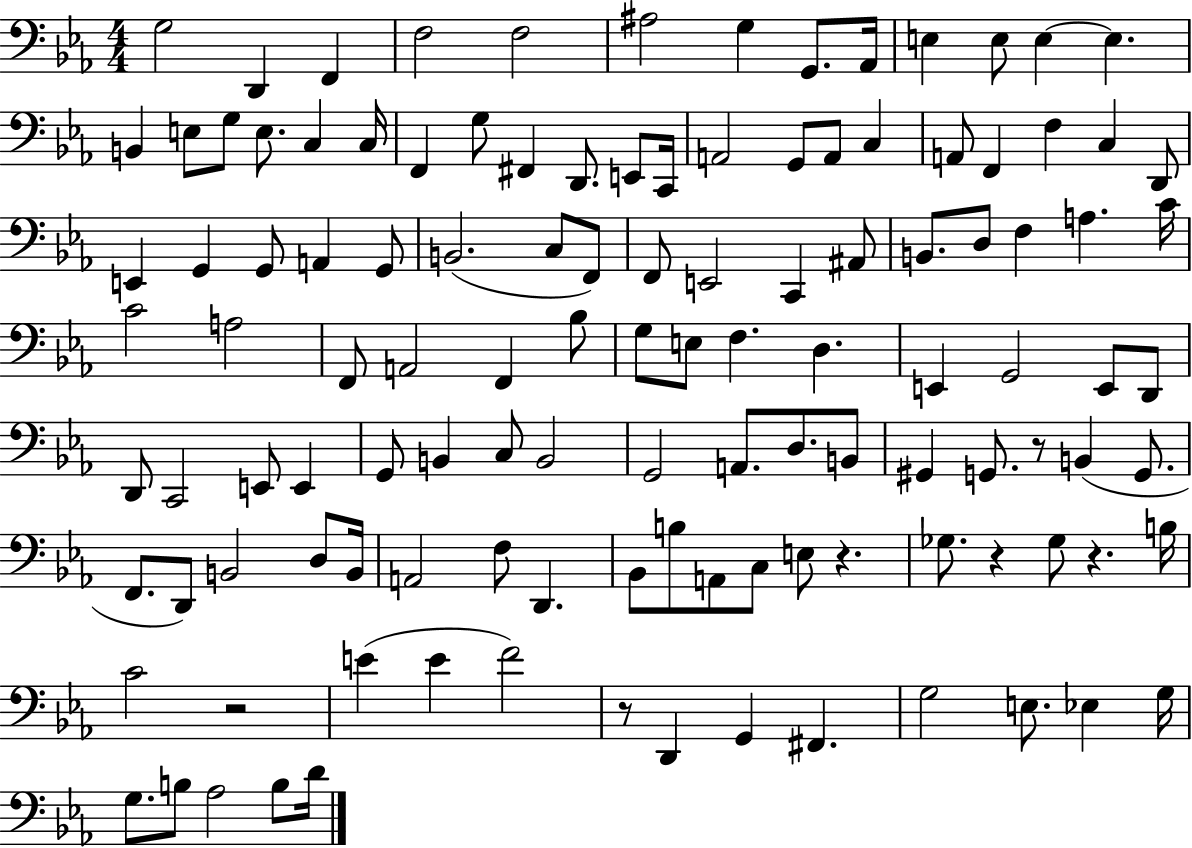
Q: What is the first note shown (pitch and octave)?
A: G3